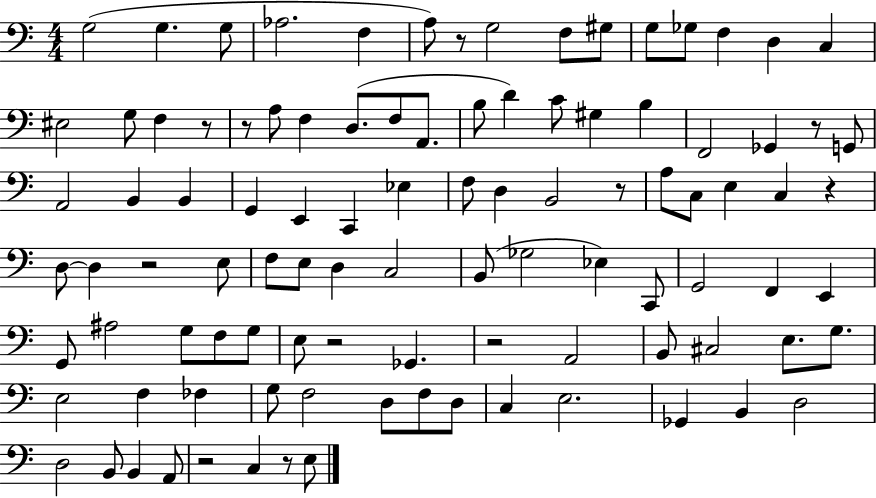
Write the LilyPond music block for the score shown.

{
  \clef bass
  \numericTimeSignature
  \time 4/4
  \key c \major
  g2( g4. g8 | aes2. f4 | a8) r8 g2 f8 gis8 | g8 ges8 f4 d4 c4 | \break eis2 g8 f4 r8 | r8 a8 f4 d8.( f8 a,8. | b8 d'4) c'8 gis4 b4 | f,2 ges,4 r8 g,8 | \break a,2 b,4 b,4 | g,4 e,4 c,4 ees4 | f8 d4 b,2 r8 | a8 c8 e4 c4 r4 | \break d8~ d4 r2 e8 | f8 e8 d4 c2 | b,8( ges2 ees4) c,8 | g,2 f,4 e,4 | \break g,8 ais2 g8 f8 g8 | e8 r2 ges,4. | r2 a,2 | b,8 cis2 e8. g8. | \break e2 f4 fes4 | g8 f2 d8 f8 d8 | c4 e2. | ges,4 b,4 d2 | \break d2 b,8 b,4 a,8 | r2 c4 r8 e8 | \bar "|."
}